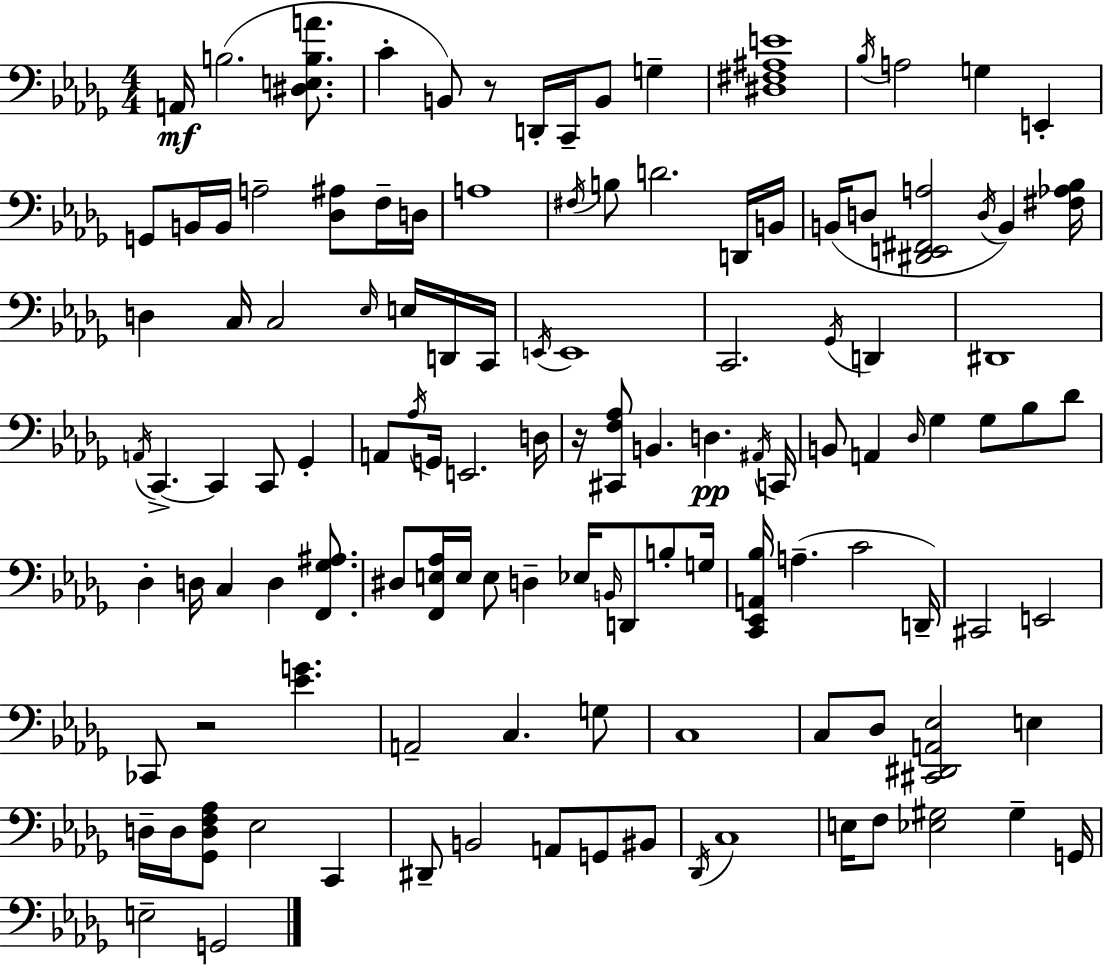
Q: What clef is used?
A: bass